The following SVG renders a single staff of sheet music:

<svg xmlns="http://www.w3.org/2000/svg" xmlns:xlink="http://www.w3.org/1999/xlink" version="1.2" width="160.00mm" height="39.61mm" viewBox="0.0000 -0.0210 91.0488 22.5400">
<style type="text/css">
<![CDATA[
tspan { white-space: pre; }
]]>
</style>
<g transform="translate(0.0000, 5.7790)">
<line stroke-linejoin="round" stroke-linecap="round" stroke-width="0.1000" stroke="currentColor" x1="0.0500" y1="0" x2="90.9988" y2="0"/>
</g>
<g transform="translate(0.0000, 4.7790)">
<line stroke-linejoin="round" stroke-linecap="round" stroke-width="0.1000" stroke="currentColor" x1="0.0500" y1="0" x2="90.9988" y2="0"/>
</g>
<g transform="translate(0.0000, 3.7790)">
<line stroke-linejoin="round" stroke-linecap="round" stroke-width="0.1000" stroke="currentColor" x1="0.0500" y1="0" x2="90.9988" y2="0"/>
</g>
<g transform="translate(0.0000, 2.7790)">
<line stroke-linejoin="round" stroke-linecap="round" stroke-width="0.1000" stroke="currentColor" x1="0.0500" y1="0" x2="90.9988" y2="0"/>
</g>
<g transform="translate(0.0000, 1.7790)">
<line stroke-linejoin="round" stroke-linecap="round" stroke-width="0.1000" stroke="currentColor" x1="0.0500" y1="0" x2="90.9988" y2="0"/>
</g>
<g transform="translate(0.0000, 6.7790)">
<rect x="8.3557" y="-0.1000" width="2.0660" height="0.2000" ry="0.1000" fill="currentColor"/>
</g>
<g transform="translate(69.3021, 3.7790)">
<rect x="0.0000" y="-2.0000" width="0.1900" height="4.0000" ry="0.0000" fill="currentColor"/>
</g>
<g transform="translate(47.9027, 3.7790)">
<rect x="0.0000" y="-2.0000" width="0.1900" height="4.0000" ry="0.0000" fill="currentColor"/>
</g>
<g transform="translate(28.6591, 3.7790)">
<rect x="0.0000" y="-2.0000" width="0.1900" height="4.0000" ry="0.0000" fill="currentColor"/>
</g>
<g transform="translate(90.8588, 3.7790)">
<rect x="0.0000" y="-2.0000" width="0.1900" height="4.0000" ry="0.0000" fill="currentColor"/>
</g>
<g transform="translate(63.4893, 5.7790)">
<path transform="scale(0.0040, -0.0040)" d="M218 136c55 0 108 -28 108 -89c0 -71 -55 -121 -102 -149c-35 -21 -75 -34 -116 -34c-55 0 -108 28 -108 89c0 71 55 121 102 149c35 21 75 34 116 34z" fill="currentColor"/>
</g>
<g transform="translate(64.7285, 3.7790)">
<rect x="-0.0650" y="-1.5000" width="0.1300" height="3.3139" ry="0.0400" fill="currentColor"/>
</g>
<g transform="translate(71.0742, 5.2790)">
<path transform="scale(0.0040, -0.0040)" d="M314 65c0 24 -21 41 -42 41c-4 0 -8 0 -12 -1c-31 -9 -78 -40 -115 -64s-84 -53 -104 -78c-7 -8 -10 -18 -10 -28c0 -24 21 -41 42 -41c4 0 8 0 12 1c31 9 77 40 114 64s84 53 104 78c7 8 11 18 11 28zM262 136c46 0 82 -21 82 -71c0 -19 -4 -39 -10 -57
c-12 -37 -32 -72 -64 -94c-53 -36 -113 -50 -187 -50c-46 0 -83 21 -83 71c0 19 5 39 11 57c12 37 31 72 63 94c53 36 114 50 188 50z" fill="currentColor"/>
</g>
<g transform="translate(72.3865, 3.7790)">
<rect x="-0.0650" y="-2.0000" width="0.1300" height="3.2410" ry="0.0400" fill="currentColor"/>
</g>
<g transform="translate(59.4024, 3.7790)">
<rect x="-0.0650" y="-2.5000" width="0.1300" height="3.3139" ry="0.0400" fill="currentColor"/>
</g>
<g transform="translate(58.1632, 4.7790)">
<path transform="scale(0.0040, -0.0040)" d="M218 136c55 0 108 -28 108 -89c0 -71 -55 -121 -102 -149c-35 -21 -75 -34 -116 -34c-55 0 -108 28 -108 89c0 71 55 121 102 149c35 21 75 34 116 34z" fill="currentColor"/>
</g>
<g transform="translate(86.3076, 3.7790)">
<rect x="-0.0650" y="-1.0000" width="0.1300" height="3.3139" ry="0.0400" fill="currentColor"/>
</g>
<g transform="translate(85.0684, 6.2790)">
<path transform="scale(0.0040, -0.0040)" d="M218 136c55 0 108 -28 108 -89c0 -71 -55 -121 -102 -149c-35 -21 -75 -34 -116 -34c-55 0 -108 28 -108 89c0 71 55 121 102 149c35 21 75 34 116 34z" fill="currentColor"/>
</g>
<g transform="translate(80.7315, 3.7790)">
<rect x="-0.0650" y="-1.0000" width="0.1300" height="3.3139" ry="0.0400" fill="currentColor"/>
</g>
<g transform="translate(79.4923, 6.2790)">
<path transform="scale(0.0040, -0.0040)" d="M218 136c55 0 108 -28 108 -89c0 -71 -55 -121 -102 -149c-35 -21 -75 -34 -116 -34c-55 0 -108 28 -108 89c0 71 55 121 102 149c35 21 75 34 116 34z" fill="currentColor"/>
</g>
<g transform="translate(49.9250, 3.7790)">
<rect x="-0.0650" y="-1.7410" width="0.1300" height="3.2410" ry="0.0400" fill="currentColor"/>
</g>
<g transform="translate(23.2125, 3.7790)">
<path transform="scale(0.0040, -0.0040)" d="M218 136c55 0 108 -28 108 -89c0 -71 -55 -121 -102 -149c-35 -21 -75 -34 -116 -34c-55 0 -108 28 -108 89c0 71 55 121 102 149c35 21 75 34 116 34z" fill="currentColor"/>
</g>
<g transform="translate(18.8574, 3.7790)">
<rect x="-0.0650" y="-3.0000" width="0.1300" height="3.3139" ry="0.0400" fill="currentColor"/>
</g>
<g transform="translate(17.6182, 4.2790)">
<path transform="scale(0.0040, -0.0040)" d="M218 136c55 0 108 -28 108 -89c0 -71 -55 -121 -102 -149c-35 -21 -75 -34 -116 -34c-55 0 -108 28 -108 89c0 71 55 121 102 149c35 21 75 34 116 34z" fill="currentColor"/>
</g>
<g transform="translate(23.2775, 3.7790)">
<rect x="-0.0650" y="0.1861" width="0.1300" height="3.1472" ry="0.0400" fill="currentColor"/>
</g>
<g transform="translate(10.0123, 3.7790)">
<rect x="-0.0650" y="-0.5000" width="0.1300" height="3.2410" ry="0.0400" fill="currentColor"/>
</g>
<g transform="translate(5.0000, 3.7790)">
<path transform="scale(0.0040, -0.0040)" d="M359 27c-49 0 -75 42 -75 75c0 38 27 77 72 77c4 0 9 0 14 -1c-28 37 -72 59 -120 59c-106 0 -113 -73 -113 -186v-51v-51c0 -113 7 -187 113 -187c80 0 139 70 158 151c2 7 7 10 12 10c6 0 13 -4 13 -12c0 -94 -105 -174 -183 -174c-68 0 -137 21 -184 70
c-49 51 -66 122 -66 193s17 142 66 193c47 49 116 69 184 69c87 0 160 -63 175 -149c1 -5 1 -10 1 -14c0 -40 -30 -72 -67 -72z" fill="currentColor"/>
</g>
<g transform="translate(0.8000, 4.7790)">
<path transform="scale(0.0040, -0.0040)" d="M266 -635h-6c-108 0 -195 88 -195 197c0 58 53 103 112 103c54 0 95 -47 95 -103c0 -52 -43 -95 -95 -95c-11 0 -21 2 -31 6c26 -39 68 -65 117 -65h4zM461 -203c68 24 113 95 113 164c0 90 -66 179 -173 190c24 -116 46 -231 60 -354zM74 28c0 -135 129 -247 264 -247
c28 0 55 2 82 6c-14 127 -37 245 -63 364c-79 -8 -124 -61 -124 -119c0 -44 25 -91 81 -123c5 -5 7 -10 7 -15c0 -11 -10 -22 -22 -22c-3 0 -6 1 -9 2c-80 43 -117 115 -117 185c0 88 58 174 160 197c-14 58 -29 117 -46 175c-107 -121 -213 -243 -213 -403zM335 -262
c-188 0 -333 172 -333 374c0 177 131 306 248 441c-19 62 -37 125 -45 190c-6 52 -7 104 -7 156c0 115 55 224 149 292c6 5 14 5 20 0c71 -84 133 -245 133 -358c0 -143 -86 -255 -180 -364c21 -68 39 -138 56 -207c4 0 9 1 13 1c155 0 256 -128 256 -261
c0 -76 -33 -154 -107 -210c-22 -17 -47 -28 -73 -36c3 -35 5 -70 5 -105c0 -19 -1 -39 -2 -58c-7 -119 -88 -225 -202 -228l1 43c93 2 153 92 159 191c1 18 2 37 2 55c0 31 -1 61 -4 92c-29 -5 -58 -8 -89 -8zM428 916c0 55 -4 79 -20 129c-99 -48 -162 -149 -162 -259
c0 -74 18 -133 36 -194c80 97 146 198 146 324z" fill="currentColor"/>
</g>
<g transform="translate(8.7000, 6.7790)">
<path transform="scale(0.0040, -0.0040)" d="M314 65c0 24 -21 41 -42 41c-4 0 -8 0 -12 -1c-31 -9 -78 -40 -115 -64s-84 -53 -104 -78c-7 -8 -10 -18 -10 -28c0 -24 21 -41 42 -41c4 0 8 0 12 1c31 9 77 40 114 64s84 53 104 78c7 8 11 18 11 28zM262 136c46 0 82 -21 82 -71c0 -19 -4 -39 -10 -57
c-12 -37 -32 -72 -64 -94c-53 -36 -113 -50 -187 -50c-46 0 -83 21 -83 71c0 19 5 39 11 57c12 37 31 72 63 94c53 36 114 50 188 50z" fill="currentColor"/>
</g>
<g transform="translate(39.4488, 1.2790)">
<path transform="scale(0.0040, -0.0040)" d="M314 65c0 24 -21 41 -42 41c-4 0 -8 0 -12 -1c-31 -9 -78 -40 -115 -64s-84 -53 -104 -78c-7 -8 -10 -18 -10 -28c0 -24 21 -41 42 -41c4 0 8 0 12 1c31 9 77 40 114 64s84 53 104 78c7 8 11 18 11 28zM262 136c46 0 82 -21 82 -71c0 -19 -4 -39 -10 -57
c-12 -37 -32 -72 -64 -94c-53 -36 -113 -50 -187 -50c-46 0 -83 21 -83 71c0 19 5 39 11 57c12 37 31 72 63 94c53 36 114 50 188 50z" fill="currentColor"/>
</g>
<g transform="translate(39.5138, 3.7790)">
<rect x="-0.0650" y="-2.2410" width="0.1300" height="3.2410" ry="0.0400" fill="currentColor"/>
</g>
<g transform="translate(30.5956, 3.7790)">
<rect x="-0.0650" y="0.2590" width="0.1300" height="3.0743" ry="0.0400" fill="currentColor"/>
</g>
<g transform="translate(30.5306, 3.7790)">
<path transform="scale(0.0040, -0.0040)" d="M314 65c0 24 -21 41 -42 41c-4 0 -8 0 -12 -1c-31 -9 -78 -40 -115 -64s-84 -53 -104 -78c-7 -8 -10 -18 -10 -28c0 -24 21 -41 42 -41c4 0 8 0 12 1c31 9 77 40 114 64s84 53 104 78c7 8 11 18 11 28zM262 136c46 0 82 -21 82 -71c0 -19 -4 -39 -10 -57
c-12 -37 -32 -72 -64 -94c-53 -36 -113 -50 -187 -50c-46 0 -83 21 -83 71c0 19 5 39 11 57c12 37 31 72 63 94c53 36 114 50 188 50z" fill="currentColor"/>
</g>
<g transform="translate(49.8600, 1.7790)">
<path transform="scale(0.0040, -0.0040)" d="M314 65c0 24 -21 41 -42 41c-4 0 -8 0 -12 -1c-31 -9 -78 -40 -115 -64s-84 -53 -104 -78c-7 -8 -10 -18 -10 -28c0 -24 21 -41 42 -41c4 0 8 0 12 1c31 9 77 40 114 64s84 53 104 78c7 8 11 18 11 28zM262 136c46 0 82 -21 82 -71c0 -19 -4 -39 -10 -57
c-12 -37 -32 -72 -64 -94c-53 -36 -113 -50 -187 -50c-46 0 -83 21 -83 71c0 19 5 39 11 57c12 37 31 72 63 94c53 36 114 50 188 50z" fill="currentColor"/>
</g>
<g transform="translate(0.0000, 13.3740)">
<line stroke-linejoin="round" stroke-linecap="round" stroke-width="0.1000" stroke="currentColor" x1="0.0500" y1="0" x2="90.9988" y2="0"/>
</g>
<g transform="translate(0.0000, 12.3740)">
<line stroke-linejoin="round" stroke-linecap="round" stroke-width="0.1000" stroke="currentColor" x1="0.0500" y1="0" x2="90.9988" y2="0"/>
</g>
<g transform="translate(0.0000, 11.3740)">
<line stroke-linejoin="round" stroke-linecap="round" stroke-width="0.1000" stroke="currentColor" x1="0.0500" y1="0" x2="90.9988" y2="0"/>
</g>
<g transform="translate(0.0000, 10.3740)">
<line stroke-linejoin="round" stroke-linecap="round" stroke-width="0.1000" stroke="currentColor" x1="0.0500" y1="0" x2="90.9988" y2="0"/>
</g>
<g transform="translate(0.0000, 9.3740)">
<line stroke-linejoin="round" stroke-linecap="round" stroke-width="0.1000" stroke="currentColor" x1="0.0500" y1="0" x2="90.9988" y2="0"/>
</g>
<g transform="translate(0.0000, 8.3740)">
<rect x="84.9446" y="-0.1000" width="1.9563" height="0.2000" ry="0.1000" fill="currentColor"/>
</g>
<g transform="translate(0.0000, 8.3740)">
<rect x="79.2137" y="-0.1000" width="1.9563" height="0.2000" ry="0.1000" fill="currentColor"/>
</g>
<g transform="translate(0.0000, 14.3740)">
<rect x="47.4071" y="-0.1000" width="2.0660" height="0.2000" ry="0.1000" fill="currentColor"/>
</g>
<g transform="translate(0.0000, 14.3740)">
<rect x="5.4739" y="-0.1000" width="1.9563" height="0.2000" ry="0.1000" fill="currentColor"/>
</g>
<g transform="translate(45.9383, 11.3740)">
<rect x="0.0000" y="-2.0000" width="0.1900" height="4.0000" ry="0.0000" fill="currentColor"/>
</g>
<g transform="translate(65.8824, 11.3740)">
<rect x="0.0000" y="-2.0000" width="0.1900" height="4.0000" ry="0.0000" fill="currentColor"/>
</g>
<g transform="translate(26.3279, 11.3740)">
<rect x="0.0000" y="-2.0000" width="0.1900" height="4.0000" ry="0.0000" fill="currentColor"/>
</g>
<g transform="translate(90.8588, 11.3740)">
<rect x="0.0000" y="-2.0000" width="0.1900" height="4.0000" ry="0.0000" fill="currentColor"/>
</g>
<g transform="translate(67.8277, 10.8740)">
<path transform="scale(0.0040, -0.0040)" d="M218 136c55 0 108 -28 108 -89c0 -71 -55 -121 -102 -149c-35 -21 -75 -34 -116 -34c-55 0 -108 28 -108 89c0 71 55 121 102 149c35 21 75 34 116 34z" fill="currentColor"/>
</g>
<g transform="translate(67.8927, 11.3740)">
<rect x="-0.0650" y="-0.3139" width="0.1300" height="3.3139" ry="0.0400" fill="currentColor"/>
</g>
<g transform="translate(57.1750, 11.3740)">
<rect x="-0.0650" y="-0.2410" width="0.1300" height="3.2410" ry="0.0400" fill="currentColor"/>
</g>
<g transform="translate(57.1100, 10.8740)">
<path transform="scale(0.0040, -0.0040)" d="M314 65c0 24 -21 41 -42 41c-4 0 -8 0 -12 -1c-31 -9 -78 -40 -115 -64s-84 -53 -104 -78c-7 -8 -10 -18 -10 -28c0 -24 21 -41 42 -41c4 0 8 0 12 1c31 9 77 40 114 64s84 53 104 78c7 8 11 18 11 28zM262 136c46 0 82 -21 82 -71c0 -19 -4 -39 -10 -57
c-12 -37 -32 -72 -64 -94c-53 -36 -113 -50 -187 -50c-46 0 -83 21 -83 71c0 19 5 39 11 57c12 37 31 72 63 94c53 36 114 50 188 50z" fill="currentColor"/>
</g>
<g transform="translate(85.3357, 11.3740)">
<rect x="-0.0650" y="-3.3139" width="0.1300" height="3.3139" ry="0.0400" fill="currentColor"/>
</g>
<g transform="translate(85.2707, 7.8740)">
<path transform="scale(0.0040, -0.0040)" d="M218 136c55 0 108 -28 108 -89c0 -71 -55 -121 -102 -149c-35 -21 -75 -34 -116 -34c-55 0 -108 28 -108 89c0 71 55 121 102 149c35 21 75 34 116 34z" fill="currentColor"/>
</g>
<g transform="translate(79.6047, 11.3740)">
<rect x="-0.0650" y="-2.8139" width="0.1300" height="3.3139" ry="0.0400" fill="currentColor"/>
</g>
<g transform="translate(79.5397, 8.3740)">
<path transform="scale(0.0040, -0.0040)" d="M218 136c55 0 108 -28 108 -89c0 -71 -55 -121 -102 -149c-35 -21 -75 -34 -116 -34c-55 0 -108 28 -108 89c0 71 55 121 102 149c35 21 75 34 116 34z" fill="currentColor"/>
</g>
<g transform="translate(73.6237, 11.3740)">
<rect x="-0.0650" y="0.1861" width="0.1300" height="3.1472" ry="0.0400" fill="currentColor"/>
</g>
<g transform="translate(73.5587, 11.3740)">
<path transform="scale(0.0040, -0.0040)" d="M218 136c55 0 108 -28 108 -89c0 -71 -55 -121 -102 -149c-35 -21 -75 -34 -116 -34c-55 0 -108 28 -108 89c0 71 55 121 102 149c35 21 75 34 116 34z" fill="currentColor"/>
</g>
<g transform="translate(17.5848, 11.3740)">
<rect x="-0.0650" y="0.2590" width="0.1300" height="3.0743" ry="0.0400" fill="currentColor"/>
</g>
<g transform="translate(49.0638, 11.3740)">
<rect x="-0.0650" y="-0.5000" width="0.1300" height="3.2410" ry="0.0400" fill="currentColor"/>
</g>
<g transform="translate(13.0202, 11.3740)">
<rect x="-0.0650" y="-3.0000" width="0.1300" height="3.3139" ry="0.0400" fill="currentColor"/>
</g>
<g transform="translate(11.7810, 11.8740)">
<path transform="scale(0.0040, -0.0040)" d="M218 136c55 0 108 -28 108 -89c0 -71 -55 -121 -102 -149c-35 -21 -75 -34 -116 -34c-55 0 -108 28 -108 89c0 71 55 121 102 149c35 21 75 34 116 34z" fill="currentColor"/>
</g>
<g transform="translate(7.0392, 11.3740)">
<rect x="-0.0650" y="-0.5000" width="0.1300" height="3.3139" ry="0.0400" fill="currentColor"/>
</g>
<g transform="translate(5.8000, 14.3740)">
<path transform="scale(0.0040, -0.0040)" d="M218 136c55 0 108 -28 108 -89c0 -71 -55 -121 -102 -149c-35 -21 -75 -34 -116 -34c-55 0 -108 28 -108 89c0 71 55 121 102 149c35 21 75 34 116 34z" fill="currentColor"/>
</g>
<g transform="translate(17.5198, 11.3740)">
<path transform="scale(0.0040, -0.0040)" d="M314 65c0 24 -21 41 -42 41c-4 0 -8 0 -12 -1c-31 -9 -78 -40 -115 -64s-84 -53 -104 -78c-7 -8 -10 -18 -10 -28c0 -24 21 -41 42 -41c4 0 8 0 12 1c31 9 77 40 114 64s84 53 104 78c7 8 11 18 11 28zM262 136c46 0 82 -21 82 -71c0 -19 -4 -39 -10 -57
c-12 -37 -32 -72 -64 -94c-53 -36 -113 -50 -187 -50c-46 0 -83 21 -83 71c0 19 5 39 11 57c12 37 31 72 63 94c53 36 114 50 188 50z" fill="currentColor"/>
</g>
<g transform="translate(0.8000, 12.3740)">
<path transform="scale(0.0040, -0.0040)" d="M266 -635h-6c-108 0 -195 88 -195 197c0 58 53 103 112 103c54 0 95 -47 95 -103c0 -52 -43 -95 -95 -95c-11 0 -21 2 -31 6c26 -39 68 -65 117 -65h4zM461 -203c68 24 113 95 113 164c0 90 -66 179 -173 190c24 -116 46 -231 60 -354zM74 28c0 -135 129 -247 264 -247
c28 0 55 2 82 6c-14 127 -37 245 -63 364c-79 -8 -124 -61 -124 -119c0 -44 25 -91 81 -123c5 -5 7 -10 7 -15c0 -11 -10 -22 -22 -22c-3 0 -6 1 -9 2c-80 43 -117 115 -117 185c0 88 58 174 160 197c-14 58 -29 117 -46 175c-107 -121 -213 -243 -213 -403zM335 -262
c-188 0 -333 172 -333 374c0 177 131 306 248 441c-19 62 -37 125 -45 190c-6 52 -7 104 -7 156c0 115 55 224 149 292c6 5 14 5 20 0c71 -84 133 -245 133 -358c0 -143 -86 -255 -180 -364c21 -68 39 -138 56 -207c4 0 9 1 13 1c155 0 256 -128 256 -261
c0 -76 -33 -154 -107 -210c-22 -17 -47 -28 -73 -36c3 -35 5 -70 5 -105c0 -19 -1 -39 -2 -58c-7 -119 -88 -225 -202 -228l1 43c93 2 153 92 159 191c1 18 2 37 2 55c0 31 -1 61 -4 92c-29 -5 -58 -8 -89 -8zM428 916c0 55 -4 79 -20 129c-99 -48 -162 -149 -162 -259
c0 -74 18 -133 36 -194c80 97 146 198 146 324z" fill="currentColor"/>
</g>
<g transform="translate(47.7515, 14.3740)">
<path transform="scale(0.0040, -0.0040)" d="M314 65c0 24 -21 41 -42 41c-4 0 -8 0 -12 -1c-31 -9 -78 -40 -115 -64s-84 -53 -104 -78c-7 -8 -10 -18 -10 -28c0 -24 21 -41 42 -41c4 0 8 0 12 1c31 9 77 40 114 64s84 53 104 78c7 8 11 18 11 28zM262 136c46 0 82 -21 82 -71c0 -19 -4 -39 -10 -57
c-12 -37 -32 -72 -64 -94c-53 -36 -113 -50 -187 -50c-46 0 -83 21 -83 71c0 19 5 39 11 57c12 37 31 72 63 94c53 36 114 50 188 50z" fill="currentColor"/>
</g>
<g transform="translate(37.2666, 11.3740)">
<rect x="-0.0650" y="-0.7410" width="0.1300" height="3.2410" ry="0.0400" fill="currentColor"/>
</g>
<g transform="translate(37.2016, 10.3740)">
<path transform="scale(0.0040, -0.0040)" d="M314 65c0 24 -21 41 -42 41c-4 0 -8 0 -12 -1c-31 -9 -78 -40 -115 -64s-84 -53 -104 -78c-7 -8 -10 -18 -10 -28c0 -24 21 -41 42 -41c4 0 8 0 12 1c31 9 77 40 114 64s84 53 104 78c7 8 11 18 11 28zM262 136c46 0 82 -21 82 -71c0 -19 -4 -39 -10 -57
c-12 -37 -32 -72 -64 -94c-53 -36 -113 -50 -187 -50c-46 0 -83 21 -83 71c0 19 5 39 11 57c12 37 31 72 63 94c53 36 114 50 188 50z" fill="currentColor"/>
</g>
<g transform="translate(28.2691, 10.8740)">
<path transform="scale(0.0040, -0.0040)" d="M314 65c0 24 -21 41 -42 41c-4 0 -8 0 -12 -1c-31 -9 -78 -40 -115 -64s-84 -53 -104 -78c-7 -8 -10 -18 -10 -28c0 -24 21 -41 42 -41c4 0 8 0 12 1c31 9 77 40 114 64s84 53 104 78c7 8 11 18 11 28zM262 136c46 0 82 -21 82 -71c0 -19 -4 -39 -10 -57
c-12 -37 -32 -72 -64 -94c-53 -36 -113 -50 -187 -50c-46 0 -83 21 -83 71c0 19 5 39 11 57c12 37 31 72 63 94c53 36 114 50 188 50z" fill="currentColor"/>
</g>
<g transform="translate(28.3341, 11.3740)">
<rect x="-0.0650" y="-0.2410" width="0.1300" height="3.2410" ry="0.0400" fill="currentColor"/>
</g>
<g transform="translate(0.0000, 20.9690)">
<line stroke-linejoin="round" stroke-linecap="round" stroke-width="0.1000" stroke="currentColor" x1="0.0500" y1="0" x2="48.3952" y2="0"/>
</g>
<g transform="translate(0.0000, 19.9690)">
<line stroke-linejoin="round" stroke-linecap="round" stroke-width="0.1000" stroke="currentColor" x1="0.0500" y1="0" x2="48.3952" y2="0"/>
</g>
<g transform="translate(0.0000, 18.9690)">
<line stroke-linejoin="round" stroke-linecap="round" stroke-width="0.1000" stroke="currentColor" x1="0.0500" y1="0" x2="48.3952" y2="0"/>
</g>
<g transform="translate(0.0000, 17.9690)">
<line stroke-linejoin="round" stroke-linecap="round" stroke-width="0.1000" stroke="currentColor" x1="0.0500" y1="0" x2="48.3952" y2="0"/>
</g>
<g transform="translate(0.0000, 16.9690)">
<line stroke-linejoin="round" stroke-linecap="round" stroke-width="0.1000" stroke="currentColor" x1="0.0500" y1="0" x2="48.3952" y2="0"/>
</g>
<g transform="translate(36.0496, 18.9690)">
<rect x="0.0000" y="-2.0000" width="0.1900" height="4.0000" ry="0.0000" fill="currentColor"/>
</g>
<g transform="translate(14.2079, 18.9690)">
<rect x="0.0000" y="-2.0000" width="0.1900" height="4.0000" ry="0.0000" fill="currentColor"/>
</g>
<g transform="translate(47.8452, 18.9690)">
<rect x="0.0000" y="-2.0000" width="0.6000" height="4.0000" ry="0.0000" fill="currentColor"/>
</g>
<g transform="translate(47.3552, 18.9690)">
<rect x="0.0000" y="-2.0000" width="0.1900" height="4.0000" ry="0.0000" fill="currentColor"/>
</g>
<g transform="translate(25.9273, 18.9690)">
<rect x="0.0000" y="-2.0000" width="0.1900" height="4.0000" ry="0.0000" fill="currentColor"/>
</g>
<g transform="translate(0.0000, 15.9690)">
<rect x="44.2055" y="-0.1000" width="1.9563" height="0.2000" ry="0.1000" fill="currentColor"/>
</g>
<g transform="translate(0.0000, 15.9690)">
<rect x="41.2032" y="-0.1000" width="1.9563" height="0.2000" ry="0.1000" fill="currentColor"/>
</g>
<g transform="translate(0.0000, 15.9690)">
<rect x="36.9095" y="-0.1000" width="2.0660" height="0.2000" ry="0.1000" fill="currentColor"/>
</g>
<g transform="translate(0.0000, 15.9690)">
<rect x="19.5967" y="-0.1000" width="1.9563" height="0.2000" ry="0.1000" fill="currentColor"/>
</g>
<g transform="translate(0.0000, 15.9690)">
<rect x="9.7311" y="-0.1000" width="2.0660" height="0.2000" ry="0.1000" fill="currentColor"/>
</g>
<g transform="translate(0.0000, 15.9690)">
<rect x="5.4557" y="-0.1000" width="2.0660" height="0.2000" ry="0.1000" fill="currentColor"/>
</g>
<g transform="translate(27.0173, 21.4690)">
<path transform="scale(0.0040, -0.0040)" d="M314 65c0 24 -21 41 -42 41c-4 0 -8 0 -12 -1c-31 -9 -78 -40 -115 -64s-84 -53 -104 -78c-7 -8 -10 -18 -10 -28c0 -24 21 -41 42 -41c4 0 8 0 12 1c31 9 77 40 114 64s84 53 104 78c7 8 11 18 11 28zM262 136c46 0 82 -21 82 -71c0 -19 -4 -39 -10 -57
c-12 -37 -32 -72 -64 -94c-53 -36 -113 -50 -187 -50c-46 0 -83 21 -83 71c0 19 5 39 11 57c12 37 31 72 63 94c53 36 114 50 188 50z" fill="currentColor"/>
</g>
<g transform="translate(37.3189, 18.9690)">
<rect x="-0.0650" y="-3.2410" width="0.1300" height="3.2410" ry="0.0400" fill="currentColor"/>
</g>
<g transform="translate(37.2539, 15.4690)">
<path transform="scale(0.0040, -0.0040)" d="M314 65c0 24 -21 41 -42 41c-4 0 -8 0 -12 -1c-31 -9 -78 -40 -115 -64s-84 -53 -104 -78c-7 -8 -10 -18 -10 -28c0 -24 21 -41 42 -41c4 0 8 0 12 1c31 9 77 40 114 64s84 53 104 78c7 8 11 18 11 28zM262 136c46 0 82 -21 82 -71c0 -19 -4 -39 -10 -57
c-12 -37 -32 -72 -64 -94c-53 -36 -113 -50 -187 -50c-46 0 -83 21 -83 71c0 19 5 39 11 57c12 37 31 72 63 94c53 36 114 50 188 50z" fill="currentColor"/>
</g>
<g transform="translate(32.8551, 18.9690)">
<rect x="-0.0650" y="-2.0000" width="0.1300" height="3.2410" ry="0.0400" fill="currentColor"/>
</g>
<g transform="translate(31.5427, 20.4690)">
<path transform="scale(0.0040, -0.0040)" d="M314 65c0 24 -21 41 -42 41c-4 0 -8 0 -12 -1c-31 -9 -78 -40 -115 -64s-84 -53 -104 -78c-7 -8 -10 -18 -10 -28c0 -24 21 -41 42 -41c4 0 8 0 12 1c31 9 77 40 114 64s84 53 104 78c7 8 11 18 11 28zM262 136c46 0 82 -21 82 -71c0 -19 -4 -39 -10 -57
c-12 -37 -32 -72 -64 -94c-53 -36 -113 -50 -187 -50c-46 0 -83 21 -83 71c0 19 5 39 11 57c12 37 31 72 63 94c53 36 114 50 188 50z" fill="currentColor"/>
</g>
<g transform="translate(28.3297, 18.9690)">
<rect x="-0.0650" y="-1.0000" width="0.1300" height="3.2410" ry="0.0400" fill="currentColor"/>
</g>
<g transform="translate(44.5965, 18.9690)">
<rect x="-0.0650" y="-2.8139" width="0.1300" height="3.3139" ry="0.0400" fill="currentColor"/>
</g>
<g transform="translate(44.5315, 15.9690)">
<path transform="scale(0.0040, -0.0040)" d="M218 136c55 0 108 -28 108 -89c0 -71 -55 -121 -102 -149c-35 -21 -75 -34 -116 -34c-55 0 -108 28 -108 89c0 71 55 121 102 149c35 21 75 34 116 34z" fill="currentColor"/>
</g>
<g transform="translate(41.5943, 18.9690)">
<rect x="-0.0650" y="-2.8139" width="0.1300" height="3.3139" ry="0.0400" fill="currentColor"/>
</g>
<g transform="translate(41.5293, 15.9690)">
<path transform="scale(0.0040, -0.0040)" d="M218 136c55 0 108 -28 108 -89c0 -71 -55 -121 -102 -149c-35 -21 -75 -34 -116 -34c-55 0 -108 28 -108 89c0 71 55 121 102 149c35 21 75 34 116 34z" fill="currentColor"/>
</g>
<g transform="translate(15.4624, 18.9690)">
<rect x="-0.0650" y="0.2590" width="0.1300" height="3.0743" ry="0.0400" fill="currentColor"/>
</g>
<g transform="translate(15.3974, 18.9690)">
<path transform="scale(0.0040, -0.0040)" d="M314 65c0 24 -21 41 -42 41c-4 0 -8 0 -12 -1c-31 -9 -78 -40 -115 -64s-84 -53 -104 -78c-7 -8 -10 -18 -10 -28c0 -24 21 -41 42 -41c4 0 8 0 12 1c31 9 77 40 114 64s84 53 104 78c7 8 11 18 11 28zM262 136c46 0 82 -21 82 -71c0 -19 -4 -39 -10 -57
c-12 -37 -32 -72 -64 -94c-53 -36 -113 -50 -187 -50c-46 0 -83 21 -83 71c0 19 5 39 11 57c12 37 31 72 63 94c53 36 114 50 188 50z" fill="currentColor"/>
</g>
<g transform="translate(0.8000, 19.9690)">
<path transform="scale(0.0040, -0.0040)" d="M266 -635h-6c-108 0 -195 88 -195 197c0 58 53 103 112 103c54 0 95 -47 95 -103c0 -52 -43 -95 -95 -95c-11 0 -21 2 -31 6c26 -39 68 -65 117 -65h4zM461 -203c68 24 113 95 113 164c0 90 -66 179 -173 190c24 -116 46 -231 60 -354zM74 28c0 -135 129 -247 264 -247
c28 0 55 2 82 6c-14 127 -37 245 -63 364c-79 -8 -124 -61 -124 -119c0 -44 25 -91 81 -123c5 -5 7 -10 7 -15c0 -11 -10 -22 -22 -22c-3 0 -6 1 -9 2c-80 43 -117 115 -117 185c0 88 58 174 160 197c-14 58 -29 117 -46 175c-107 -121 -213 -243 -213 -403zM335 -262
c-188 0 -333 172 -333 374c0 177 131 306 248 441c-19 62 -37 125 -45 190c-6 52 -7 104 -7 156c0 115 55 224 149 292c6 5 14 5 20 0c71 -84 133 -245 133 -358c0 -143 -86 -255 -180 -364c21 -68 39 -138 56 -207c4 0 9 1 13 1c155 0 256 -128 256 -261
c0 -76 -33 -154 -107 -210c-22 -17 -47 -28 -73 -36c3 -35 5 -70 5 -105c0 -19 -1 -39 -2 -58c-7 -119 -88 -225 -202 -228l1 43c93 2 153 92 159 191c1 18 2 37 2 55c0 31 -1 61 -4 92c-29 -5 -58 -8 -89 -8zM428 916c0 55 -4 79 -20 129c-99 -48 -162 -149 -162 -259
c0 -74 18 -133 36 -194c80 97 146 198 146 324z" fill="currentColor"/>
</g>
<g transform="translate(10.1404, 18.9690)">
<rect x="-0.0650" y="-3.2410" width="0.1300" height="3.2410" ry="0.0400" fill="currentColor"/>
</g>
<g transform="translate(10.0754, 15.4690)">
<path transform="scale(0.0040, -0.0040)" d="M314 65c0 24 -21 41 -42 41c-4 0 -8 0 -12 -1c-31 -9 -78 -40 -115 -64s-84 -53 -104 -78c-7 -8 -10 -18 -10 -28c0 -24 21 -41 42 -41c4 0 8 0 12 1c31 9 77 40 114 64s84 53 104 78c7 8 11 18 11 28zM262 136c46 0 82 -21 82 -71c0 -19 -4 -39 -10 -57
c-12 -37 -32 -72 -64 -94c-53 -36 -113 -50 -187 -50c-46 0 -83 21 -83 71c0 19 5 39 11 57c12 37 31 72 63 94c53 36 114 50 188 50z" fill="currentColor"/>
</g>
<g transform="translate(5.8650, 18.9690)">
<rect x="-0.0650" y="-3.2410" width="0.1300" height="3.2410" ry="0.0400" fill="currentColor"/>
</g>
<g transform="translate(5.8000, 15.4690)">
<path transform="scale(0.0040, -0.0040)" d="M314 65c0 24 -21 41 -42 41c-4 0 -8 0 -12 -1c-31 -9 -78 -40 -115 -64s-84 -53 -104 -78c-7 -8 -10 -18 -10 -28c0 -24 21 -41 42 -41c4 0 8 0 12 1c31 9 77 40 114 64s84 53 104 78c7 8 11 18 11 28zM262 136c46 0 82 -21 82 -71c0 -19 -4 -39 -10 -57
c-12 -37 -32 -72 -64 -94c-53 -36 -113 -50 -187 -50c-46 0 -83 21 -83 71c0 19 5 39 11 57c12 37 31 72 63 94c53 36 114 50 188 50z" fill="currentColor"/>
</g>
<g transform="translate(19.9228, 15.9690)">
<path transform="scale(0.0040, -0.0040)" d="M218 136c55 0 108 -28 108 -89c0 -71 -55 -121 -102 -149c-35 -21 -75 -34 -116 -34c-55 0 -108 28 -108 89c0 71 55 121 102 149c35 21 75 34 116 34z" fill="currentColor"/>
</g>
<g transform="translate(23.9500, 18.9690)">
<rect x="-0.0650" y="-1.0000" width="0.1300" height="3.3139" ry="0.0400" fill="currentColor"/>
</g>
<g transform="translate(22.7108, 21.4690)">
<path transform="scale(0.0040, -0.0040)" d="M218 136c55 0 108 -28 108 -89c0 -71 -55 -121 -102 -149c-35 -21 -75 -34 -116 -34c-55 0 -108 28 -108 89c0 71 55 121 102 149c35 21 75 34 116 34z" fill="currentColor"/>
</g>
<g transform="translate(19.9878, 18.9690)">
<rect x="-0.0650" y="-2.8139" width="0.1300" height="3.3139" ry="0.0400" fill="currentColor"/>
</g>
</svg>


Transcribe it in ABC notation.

X:1
T:
M:C
L:1/8
K:C
C4 A2 B2 | B4 g4 | f4 G2 E2 | F4 D2 D2 |
C2 A2 B4 | c4 d4 | C4 c4 | c2 B2 a2 b2 |
b4 b4 | B4 a2 D2 | D4 F4 | b4 a2 a2 |]